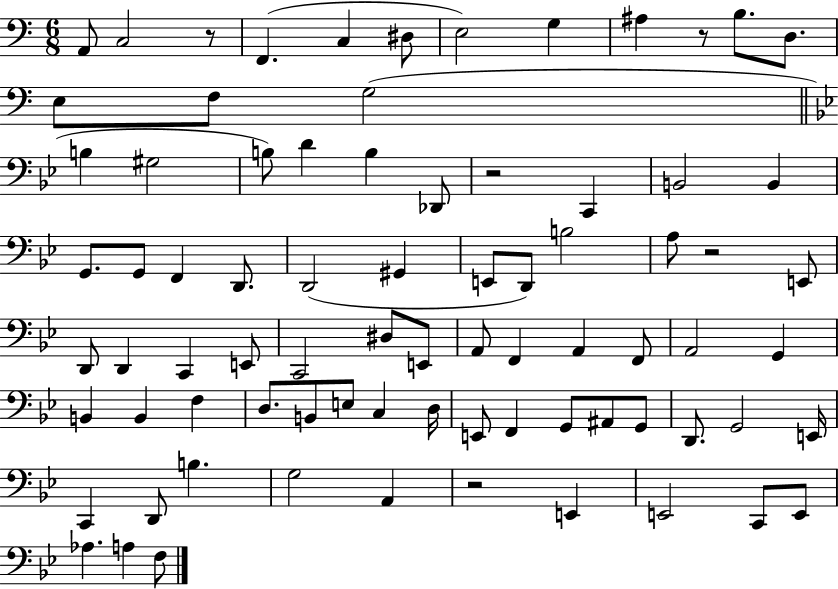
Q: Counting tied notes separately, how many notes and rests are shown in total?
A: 79